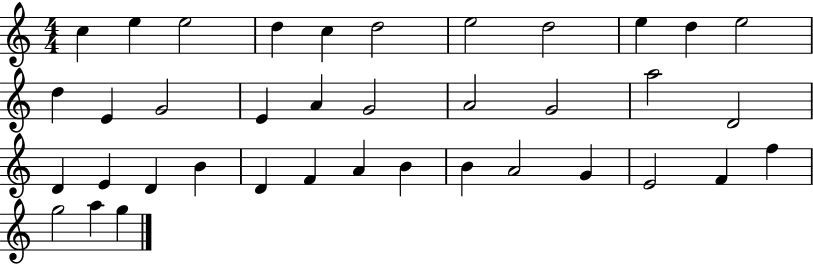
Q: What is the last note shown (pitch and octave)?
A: G5